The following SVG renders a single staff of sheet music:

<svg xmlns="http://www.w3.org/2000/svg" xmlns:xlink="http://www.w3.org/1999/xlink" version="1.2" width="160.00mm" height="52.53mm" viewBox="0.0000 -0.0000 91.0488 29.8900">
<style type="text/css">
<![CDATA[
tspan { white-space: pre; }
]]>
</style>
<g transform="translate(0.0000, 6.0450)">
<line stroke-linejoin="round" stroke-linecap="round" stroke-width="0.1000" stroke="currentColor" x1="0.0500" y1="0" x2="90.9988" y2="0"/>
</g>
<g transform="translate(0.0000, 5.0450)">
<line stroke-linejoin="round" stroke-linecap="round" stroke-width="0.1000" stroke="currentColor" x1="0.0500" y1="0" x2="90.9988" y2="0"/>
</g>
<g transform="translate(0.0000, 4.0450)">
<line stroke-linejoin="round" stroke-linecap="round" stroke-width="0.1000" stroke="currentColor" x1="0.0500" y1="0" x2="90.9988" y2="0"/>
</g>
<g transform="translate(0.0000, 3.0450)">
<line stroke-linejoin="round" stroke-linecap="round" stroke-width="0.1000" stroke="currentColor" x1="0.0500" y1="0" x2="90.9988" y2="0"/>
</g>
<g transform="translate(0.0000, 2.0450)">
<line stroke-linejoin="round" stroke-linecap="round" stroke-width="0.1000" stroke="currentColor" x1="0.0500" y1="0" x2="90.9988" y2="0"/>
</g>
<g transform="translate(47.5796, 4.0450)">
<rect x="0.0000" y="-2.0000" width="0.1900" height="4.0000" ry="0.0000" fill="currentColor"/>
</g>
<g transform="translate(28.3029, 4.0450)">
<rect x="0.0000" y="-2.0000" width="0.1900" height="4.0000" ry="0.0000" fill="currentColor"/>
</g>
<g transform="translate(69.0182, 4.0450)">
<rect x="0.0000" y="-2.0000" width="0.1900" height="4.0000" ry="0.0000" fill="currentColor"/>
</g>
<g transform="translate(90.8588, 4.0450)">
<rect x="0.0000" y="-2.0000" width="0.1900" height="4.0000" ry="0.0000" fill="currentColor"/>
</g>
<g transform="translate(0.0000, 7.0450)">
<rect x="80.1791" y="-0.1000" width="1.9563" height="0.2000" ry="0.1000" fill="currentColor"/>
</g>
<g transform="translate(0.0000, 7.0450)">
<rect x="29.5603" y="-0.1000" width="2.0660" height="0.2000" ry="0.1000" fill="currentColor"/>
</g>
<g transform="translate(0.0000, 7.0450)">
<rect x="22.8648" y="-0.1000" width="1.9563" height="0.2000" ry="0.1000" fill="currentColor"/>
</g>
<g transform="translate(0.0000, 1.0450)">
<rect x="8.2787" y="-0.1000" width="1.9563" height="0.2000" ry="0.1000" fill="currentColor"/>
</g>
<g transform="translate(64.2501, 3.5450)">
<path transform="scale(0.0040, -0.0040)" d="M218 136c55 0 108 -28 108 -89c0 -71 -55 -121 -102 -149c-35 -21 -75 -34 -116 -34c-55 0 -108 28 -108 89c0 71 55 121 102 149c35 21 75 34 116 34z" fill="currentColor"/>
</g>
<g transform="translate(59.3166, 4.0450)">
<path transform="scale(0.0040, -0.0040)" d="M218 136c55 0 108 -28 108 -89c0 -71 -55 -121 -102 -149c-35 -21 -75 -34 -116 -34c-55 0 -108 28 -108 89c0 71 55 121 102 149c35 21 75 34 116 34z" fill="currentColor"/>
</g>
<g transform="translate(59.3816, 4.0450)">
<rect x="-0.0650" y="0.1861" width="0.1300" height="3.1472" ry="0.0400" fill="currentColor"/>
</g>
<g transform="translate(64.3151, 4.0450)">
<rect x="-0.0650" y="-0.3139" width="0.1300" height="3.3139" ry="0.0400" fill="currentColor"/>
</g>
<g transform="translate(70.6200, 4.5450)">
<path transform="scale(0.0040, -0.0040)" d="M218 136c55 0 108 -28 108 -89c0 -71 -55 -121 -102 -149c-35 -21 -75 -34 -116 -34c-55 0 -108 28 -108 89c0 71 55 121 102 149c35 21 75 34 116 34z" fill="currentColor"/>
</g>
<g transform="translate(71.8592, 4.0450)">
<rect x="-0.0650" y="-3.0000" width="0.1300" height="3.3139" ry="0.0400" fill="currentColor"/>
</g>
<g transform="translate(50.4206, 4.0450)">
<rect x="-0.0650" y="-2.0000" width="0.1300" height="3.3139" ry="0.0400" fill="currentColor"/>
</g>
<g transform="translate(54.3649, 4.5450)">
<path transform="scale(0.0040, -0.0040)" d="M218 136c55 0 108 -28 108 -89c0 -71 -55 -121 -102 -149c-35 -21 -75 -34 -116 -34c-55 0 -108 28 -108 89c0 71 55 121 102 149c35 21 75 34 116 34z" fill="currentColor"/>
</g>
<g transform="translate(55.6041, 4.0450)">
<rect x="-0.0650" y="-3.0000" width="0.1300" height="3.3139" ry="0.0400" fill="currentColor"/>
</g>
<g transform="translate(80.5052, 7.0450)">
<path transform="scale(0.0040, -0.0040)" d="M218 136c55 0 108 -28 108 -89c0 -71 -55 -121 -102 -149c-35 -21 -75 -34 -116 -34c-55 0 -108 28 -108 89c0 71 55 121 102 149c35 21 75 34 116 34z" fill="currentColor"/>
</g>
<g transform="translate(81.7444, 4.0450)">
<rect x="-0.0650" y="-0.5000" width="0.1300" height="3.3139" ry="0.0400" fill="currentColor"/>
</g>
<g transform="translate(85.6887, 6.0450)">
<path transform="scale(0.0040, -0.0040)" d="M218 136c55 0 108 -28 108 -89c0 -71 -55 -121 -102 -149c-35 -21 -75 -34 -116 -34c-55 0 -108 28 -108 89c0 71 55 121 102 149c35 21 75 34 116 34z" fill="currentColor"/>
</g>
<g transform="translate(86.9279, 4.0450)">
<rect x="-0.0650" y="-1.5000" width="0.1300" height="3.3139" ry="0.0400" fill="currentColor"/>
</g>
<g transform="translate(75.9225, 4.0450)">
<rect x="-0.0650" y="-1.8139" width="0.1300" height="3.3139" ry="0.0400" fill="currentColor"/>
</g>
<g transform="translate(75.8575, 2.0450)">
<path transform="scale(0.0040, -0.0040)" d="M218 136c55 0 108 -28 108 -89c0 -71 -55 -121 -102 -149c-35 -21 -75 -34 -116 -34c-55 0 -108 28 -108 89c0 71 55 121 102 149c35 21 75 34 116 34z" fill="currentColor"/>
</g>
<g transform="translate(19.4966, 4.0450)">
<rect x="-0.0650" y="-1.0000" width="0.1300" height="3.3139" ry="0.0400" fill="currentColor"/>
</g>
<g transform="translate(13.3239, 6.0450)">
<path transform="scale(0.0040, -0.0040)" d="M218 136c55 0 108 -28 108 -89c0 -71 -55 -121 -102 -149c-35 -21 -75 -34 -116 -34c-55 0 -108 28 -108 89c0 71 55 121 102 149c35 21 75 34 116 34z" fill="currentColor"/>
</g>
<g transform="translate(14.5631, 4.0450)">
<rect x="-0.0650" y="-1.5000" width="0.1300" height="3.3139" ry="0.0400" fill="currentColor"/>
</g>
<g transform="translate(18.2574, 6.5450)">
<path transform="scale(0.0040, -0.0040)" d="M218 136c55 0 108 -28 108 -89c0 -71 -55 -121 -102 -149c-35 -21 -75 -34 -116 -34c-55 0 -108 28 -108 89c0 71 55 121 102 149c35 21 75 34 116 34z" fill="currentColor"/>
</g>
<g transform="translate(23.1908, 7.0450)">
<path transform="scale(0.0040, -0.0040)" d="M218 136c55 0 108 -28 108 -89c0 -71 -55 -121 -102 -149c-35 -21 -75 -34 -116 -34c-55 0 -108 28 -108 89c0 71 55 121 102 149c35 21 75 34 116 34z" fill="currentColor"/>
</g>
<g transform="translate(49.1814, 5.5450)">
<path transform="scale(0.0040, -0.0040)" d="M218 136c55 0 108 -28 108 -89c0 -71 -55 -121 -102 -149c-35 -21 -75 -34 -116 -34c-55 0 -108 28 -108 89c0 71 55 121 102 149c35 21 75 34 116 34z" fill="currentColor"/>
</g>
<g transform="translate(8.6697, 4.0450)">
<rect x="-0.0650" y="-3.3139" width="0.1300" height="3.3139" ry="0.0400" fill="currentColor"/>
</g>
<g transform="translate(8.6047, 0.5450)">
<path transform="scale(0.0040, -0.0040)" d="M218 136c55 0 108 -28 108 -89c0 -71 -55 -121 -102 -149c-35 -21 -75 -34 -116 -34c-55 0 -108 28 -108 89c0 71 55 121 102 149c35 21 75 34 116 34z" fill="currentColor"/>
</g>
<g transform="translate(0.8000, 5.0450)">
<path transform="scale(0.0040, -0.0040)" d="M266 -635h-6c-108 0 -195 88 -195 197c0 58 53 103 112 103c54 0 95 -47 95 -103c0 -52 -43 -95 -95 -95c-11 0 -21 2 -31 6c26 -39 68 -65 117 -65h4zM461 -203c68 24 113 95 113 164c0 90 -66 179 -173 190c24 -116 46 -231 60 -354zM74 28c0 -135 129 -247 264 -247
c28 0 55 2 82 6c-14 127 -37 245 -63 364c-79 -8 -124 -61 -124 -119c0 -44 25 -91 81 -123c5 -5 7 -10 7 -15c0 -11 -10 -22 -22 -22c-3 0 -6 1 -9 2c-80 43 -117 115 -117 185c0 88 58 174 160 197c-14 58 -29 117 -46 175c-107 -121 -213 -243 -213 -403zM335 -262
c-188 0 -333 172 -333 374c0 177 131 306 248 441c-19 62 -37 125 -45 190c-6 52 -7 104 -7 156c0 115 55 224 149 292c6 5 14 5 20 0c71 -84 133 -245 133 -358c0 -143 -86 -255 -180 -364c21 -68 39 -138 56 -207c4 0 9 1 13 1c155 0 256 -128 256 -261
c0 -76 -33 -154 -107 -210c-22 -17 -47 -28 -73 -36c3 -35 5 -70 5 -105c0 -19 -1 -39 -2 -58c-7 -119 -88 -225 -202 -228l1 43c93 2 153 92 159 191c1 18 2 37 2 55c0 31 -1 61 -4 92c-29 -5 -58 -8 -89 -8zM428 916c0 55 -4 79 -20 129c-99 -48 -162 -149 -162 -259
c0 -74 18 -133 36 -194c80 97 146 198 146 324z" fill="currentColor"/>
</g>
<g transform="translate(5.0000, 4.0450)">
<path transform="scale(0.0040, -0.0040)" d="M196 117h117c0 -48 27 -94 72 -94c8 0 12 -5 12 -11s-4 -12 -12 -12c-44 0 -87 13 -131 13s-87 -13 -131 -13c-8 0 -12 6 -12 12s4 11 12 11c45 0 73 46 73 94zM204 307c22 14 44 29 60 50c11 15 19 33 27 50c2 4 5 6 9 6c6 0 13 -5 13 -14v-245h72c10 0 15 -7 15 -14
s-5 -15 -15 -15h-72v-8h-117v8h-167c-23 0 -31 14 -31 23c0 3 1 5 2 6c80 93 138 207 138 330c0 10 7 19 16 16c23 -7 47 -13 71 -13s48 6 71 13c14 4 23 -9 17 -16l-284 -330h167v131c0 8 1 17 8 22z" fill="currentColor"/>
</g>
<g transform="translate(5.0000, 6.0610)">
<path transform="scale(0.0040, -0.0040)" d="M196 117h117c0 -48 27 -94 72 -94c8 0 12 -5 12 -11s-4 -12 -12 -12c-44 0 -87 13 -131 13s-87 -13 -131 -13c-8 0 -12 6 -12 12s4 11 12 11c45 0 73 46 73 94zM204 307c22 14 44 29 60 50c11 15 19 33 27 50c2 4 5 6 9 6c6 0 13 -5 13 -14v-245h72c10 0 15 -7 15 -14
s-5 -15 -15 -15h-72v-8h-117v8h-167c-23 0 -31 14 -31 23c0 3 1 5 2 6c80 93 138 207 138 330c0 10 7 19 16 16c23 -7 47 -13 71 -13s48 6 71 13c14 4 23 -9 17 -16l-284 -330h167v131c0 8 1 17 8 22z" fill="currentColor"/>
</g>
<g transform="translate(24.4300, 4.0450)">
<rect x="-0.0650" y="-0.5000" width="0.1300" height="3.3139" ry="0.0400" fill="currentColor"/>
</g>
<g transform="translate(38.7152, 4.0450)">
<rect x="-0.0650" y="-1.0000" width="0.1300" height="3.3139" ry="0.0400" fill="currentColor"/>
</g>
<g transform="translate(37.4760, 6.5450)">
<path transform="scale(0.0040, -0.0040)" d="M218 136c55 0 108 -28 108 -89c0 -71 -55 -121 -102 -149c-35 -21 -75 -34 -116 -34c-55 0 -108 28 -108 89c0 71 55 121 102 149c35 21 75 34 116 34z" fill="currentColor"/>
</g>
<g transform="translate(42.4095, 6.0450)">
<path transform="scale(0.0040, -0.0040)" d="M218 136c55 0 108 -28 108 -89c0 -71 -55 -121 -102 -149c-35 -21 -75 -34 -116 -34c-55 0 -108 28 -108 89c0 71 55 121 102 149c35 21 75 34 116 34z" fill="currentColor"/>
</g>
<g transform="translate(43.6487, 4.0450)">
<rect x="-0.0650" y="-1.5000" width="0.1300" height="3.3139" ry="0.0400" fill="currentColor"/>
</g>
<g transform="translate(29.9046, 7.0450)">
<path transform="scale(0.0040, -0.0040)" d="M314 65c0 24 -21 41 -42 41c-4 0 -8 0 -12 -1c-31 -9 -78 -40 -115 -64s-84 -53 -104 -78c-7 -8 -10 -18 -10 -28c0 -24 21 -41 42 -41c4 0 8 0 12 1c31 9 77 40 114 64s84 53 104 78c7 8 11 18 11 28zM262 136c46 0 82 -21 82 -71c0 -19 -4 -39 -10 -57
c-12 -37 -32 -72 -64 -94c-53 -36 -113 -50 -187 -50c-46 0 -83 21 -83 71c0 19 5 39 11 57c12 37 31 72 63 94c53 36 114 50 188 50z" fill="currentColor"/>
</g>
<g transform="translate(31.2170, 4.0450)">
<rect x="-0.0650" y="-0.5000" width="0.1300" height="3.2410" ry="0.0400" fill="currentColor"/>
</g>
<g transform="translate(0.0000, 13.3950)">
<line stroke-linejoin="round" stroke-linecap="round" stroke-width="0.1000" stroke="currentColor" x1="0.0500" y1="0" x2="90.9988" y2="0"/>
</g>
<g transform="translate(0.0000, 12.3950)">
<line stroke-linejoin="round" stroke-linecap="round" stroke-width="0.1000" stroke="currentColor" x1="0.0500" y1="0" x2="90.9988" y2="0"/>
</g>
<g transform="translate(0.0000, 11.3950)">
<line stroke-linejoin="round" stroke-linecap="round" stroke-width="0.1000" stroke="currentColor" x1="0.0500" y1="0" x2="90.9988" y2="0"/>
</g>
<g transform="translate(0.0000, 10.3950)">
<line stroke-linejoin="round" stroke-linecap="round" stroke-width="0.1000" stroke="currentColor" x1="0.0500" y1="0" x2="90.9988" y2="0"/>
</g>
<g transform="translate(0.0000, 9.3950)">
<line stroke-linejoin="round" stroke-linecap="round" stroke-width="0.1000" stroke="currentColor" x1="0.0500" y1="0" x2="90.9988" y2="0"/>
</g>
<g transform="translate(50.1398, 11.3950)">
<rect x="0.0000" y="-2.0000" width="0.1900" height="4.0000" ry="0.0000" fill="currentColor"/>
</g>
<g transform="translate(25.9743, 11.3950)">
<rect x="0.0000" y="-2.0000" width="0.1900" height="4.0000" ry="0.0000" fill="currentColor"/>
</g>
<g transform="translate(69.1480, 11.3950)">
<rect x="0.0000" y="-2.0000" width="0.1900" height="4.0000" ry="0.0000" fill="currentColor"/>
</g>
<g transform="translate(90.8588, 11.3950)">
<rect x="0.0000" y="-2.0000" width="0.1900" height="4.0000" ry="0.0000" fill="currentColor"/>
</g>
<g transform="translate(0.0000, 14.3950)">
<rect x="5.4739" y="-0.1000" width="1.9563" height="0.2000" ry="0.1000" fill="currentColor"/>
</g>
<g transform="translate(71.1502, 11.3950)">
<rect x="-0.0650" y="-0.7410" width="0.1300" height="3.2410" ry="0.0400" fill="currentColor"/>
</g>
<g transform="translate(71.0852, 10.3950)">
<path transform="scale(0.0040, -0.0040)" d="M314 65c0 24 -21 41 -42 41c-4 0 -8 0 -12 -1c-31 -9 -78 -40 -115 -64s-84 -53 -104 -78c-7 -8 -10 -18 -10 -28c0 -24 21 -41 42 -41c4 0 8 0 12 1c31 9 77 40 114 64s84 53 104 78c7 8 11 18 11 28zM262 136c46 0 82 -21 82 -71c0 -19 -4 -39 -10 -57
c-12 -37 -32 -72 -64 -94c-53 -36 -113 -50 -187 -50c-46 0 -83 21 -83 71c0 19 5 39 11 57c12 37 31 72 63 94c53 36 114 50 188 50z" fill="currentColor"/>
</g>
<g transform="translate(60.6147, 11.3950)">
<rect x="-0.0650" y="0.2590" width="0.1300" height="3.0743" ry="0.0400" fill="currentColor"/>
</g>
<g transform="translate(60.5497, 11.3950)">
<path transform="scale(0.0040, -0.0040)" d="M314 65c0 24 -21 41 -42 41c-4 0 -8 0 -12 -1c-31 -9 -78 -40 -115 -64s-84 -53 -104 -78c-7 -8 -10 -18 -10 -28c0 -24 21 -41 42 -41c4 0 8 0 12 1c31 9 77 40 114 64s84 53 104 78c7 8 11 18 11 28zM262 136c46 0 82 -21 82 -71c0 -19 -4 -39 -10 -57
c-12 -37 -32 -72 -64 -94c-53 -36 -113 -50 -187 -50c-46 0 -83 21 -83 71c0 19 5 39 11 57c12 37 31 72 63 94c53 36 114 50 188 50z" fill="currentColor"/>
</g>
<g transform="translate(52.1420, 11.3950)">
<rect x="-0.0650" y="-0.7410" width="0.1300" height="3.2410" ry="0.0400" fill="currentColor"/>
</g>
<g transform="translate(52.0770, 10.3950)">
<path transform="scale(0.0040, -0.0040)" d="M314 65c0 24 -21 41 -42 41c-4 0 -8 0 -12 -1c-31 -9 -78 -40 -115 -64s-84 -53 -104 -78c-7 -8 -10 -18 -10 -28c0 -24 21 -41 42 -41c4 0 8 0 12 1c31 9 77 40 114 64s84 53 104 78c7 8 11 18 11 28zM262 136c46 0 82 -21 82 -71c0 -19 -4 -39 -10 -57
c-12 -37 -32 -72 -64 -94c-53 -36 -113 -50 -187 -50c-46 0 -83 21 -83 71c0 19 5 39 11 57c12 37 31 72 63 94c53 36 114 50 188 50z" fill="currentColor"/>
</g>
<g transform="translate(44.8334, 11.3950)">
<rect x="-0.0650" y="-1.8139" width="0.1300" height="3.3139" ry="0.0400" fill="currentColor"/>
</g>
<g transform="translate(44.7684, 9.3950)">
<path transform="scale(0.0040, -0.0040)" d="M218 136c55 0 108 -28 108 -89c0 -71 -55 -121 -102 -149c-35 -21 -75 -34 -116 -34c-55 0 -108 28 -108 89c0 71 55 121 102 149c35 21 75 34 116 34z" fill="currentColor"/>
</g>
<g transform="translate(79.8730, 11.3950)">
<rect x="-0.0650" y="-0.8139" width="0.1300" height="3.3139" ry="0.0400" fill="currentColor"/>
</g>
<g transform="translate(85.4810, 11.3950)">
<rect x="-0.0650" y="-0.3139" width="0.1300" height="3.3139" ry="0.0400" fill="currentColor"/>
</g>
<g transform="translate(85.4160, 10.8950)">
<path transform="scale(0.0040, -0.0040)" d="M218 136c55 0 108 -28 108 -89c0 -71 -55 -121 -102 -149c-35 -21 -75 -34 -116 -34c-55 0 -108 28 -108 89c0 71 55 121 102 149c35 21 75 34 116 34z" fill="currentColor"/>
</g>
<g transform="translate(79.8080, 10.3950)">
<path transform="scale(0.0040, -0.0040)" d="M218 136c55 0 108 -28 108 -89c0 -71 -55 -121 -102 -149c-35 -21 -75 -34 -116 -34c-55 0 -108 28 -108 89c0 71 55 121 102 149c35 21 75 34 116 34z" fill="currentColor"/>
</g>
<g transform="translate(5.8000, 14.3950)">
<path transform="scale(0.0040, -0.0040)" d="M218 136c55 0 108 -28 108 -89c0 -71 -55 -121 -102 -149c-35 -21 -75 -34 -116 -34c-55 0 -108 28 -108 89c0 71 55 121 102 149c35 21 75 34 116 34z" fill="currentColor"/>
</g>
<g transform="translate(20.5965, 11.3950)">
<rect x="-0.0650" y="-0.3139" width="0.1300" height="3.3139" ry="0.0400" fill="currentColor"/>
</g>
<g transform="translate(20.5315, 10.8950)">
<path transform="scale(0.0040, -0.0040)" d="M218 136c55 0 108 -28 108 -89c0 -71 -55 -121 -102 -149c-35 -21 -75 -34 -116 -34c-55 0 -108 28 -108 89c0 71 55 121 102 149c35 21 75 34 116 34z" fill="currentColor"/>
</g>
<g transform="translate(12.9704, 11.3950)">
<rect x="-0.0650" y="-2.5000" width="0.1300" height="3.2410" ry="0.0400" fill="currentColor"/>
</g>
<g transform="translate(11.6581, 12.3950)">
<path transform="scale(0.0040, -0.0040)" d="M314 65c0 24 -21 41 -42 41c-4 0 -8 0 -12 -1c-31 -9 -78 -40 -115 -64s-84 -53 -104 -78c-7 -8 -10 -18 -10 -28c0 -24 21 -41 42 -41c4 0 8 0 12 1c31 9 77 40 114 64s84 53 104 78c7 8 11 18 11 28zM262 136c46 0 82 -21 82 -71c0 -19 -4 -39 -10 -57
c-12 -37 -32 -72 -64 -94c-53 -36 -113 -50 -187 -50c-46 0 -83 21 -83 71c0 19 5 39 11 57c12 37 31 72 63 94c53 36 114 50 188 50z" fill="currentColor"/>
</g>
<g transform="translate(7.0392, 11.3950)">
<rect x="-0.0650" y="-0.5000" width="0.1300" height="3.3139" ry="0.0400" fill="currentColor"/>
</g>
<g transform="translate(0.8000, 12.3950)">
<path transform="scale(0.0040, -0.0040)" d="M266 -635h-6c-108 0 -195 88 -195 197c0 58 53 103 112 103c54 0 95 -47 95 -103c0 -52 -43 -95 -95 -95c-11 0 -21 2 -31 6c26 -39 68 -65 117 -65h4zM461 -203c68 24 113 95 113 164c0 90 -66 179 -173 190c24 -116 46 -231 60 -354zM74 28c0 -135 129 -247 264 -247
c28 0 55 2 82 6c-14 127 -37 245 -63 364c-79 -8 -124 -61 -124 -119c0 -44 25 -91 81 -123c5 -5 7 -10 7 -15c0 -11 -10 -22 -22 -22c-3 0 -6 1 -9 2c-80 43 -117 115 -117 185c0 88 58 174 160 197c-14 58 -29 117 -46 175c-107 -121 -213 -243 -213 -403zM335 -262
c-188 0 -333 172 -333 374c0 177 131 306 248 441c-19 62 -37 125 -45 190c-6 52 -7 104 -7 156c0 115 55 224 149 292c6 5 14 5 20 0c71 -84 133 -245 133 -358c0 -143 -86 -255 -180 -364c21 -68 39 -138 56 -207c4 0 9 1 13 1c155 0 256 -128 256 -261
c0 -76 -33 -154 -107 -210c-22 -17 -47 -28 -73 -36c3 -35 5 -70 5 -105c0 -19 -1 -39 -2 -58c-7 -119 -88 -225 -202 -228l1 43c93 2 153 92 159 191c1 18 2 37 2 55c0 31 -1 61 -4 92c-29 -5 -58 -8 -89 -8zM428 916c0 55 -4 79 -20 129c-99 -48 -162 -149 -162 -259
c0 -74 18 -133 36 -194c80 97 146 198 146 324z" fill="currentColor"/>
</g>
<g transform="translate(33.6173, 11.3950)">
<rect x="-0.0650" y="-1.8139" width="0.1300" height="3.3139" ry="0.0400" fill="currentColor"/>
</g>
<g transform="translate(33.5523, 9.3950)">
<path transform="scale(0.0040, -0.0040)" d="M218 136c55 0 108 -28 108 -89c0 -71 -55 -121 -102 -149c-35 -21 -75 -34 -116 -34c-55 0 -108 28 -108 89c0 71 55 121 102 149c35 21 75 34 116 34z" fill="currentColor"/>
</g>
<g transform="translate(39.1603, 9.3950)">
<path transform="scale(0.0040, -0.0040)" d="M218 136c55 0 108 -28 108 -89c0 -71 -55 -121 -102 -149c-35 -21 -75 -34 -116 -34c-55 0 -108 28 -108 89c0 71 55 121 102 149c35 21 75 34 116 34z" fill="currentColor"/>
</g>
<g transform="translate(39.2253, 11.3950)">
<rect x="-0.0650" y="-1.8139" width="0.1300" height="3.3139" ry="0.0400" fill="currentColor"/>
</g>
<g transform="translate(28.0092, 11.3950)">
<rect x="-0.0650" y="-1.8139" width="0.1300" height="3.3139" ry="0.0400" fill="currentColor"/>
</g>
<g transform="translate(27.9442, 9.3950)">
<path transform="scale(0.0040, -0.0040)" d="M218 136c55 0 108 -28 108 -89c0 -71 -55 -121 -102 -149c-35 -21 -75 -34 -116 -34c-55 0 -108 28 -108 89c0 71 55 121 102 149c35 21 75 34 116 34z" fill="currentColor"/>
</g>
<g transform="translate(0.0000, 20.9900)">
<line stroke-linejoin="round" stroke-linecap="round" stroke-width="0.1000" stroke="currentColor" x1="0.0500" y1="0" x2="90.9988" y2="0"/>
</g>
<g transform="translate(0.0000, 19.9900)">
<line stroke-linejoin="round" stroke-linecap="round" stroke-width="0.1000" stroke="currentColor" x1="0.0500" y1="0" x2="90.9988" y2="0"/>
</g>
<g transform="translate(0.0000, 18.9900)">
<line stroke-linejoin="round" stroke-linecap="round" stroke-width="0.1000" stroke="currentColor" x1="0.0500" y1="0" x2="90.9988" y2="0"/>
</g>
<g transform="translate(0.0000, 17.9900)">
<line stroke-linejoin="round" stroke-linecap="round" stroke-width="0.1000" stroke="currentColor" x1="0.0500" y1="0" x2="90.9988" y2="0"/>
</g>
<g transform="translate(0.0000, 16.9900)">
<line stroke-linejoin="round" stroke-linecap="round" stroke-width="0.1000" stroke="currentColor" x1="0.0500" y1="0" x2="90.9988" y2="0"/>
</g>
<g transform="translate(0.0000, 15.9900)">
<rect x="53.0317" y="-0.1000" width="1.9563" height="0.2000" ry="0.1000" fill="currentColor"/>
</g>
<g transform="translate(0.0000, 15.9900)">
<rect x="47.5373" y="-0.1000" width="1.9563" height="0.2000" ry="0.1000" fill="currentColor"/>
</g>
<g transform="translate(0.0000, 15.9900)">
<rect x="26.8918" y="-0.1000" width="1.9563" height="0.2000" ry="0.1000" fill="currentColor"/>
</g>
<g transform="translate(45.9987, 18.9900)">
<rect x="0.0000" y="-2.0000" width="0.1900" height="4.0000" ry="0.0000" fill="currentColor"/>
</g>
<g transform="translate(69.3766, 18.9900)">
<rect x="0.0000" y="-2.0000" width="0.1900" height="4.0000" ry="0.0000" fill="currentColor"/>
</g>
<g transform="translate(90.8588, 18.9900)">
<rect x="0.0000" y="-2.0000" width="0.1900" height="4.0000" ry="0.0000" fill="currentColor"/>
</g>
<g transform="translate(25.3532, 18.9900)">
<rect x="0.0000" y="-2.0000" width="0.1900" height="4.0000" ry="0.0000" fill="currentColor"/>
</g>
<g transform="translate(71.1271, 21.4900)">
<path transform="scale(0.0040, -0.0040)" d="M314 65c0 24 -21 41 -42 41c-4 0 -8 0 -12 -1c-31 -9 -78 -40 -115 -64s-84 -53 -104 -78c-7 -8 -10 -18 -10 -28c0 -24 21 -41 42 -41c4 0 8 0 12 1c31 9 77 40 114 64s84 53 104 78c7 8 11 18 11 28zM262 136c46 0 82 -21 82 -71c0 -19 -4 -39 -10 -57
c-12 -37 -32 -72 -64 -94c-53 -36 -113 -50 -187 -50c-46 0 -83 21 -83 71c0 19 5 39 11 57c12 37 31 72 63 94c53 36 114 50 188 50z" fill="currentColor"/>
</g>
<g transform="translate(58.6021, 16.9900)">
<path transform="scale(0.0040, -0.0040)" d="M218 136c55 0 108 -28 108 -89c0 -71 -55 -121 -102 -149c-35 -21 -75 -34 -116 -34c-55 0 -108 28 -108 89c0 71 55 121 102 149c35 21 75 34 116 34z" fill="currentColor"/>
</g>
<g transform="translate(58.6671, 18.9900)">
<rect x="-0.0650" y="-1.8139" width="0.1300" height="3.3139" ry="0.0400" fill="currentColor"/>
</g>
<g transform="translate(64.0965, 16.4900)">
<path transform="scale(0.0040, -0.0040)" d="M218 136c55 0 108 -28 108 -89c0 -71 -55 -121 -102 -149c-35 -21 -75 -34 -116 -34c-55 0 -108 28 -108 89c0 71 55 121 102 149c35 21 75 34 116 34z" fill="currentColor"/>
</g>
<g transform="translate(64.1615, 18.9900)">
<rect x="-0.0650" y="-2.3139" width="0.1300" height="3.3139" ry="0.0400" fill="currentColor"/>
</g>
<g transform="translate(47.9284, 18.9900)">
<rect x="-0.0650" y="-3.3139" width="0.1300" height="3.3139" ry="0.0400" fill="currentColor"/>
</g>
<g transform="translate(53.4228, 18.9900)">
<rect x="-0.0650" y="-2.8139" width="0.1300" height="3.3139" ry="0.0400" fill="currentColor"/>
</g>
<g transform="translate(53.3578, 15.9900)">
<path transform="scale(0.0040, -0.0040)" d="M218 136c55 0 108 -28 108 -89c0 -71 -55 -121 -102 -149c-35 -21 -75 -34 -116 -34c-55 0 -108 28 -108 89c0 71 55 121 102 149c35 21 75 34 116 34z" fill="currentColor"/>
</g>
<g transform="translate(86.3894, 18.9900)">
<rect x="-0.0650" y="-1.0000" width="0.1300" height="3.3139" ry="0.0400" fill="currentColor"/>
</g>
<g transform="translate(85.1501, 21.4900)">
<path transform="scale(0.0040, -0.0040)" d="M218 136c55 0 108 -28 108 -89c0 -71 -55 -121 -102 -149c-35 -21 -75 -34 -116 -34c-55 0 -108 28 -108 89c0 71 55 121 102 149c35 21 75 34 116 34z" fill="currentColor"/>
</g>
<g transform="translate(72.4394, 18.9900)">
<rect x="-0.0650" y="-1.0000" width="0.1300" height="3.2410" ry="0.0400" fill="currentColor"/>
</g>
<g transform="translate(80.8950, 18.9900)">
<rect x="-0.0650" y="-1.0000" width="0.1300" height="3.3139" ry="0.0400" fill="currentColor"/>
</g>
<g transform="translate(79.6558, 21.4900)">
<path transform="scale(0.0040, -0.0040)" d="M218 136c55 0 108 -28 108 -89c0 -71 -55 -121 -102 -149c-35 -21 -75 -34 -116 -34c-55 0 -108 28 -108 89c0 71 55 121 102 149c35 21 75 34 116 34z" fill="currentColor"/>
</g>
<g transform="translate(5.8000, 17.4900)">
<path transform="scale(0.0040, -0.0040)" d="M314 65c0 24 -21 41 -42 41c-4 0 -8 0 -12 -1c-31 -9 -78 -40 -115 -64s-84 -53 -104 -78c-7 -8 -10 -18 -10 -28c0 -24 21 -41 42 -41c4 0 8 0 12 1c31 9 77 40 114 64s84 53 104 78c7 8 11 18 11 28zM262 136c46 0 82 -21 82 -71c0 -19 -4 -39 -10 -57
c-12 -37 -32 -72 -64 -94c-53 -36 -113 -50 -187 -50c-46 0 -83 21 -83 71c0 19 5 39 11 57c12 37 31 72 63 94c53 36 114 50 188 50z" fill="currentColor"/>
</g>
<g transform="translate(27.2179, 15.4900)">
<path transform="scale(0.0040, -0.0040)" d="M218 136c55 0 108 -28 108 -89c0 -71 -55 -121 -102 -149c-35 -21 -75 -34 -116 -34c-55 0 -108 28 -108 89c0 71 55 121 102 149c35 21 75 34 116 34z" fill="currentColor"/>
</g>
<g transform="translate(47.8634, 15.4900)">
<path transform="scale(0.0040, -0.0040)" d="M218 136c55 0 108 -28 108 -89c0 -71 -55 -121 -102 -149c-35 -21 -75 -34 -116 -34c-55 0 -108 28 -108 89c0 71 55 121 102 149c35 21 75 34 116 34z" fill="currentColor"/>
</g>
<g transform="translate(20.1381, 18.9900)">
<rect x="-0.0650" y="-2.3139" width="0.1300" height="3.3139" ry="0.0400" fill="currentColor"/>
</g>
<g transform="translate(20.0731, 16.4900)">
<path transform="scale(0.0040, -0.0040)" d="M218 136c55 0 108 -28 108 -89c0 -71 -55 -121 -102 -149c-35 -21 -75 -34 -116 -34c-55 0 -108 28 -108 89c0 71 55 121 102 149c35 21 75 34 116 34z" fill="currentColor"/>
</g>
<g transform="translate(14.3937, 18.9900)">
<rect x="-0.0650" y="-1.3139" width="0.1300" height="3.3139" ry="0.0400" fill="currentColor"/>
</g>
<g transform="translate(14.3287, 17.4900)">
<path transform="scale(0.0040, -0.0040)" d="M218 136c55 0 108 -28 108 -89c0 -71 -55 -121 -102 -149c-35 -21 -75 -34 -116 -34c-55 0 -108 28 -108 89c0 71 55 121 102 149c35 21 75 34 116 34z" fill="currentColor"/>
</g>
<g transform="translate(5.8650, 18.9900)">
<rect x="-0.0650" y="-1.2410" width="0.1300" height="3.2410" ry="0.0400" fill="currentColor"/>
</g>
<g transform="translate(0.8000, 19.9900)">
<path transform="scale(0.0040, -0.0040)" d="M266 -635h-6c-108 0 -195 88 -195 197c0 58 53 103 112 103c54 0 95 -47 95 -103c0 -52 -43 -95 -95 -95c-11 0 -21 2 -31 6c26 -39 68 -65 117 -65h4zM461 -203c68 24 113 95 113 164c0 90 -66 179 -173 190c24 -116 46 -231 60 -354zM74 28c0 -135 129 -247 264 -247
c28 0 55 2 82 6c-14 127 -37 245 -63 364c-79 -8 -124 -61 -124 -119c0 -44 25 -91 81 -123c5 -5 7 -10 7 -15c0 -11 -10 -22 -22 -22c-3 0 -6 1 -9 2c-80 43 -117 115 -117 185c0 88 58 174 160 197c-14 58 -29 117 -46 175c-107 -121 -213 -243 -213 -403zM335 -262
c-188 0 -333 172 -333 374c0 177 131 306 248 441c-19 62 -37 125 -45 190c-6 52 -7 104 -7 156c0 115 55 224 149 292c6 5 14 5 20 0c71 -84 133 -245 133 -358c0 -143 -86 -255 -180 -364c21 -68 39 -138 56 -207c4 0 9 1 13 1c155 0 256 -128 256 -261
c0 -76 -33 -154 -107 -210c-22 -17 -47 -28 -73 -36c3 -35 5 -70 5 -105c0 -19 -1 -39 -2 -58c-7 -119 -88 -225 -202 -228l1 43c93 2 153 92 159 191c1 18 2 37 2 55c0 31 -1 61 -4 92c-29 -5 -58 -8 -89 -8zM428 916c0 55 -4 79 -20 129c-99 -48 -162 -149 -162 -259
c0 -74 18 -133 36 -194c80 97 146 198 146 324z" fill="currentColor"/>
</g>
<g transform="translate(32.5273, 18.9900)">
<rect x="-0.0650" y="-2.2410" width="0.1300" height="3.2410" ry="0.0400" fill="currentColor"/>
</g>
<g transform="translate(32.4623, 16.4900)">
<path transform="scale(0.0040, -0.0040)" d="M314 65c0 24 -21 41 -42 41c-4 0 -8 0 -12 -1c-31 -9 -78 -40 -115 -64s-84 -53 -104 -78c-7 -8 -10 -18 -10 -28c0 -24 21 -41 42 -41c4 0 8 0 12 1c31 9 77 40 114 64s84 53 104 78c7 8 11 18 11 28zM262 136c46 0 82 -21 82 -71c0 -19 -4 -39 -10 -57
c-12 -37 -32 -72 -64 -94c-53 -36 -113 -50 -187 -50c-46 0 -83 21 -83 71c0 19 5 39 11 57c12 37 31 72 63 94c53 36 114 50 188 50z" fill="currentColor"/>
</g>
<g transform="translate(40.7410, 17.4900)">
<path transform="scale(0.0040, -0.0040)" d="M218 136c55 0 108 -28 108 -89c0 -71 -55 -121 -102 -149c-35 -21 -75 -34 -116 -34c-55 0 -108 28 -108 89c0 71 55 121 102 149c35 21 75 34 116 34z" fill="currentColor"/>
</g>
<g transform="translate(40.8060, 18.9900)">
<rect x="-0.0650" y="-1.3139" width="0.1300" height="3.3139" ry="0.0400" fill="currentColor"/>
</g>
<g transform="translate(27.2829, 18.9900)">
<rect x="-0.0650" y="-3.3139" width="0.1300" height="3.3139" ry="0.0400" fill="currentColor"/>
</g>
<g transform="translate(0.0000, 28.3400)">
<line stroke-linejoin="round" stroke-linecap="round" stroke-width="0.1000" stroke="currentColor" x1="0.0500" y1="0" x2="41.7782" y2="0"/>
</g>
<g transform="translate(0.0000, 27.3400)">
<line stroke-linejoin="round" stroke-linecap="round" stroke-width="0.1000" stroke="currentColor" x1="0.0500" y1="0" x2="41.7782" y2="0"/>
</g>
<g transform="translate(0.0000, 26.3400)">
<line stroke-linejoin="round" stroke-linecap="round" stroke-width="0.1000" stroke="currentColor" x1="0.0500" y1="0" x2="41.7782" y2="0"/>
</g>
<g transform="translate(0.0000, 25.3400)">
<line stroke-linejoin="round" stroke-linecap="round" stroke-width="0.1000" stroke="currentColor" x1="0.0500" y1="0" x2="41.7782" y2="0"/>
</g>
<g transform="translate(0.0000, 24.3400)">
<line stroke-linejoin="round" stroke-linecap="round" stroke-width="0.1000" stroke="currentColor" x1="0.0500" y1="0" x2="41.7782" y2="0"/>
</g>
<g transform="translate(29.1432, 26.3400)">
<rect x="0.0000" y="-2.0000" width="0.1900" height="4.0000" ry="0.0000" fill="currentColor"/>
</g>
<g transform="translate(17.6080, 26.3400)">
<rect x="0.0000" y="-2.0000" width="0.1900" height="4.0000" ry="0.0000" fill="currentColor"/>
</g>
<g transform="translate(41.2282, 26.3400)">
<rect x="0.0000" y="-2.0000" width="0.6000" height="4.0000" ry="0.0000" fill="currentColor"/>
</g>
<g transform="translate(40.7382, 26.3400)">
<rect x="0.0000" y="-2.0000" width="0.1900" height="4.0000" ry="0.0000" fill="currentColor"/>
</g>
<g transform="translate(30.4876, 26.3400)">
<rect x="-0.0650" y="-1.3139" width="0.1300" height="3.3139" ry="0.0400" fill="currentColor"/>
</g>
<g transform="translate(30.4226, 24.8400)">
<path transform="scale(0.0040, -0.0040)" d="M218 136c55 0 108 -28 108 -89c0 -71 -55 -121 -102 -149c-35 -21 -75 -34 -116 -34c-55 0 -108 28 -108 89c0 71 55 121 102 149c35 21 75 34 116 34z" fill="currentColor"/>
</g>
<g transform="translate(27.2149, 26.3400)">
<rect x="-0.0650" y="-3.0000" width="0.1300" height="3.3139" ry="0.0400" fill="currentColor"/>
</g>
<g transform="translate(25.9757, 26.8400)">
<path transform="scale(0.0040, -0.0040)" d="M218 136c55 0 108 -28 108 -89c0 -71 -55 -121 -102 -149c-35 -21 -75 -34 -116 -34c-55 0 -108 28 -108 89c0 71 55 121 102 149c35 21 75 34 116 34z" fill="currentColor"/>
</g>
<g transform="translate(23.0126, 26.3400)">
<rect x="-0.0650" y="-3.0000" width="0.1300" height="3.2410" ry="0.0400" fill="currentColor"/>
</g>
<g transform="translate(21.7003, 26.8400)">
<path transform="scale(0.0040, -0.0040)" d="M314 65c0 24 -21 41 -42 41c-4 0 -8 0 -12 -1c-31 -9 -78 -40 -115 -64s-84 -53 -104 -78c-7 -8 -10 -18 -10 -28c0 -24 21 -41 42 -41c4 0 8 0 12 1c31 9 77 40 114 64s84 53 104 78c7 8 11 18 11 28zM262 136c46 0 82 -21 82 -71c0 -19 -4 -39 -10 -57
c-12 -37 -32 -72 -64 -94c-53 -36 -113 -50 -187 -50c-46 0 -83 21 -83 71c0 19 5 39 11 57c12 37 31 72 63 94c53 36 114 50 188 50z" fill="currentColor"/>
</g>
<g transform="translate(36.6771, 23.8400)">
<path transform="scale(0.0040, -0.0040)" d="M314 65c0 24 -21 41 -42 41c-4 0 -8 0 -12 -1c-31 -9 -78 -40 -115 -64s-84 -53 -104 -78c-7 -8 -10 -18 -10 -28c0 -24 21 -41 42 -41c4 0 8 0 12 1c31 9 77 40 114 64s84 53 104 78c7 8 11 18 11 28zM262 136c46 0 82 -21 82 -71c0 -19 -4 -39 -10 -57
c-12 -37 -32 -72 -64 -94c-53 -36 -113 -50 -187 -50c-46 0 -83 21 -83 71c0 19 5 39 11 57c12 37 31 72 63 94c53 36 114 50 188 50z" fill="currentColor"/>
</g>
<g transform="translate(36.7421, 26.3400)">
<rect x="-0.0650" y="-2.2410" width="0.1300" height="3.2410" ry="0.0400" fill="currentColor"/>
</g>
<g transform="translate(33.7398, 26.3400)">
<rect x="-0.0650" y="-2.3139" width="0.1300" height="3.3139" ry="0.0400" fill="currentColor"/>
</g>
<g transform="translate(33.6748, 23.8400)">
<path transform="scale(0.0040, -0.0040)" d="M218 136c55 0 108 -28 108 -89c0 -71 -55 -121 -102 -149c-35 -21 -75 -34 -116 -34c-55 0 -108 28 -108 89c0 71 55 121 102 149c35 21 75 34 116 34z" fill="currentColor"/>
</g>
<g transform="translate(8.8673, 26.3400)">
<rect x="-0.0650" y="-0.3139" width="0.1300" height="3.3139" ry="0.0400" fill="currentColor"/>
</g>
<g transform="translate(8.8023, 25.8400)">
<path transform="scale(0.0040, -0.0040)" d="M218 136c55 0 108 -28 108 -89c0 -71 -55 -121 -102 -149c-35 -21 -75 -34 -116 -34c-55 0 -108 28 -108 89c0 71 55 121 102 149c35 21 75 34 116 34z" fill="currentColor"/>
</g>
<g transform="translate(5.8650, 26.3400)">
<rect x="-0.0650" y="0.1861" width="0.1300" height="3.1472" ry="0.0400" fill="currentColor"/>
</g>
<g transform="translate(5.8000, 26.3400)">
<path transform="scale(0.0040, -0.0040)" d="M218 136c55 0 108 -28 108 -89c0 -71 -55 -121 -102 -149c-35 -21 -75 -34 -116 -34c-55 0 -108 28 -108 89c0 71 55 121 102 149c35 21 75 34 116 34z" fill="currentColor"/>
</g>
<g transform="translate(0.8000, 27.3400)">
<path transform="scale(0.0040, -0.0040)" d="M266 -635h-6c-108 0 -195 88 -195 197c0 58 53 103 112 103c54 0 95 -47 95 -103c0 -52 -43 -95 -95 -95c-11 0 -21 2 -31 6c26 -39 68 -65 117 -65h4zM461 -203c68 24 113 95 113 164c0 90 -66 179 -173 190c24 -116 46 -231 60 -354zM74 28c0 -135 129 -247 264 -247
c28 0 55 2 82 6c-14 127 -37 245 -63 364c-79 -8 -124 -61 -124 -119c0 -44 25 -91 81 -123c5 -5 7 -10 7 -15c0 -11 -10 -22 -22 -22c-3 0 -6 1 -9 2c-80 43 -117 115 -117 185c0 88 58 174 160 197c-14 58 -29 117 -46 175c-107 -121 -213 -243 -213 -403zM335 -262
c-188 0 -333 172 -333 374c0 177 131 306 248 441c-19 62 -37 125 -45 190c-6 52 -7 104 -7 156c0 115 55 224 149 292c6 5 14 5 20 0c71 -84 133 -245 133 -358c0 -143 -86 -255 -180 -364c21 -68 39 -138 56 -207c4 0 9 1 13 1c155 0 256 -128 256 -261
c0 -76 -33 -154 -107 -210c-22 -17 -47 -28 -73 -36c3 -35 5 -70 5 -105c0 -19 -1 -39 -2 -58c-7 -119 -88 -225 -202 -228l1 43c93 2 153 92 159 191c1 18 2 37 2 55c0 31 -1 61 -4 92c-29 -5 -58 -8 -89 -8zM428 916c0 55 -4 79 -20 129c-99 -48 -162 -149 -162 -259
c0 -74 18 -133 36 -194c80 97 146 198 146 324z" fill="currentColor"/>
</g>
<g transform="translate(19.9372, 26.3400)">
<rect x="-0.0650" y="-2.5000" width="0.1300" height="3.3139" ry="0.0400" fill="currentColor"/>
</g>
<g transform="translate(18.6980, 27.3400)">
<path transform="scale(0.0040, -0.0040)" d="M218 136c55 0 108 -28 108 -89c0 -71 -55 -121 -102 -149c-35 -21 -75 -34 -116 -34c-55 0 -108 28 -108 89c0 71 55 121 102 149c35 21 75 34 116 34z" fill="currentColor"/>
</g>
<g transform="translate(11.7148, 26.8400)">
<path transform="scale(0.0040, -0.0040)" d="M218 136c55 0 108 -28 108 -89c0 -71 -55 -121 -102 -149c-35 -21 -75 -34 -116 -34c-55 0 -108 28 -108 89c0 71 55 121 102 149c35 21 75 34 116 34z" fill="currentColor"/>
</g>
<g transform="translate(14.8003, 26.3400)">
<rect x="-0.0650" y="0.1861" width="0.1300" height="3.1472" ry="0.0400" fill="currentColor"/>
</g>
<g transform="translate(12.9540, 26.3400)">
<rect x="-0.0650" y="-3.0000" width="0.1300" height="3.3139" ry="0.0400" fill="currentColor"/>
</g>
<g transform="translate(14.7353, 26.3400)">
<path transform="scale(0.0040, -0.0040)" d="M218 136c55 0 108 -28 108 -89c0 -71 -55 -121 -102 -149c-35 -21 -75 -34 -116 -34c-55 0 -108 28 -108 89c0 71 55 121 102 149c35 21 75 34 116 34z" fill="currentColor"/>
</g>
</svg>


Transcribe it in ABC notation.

X:1
T:
M:4/4
L:1/8
K:C
b2 E2 D2 C2 | C4 D2 E2 | F2 A2 B2 c2 | A2 f2 C2 E2 |
C2 G4 c2 | f2 f2 f2 f2 | d4 B4 | d4 d2 c2 |
e4 e2 g2 | b2 g4 e2 | b2 a2 f2 g2 | D4 D2 D2 |
B2 c2 A2 B2 | G2 A4 A2 | e2 g2 g4 |]